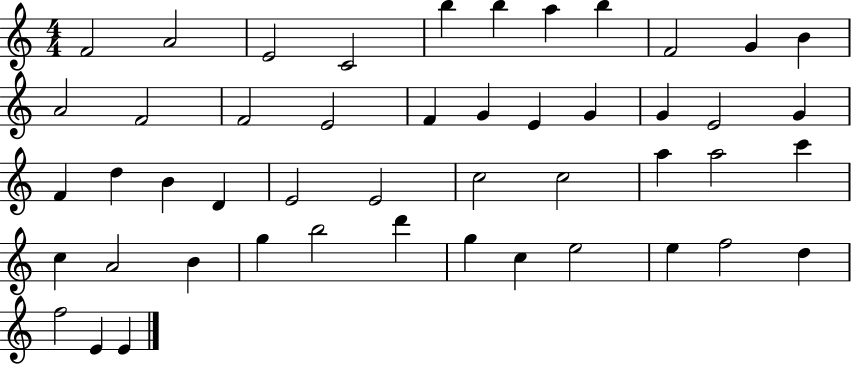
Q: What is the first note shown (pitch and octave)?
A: F4